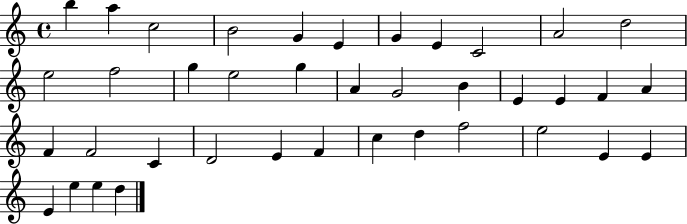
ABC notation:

X:1
T:
M:C
L:1/8
K:C
b2 a2 c4 | B4 G2 E2 | G2 E2 C4 | A4 d4 |
e4 f4 | g2 e4 g2 | A2 G4 B2 | E2 E2 F2 A2 |
F2 F4 C2 | D4 E2 F2 | c2 d2 f4 | e4 E2 E2 |
E2 e2 e2 d2 |]